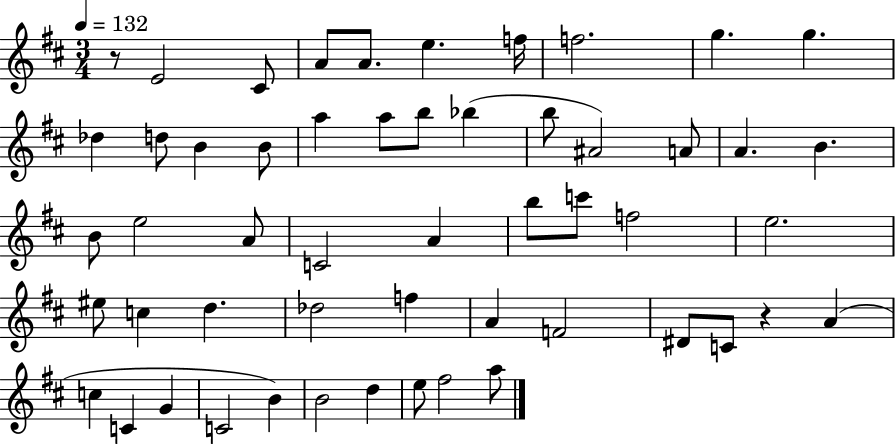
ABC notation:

X:1
T:
M:3/4
L:1/8
Q:1/4=132
K:D
z E4 C | A A3/2 e3 =f/2 | =f6 | g3 g3 |
_d2 =d B2 B | a2 a b (_b2 | b ^A4) =A | A3 B3 |
B e4 A | =C4 A2 | b =c' =f4 | e6 |
^e =c2 d3 | _d4 =f2 | A2 =F4 | ^D =C z2 (A2 |
=c2 =C2 G2 | =C4 B2) | B4 d2 | e f4 a |]